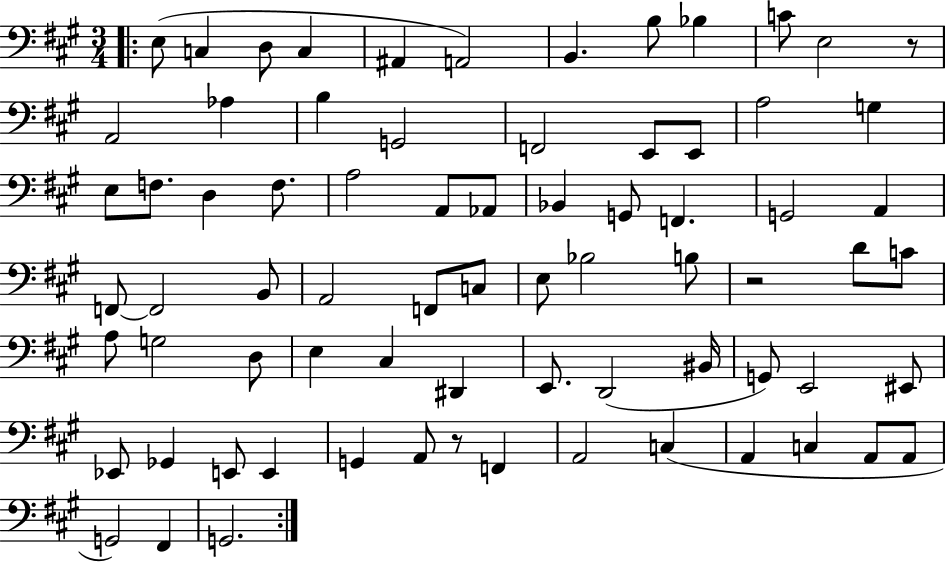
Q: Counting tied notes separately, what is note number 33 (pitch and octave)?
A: F2